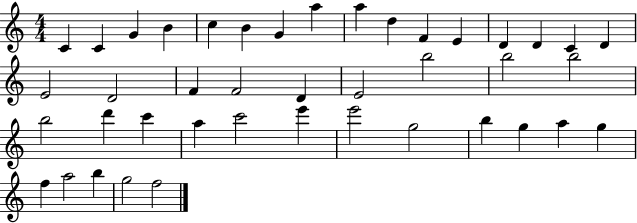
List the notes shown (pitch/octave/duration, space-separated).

C4/q C4/q G4/q B4/q C5/q B4/q G4/q A5/q A5/q D5/q F4/q E4/q D4/q D4/q C4/q D4/q E4/h D4/h F4/q F4/h D4/q E4/h B5/h B5/h B5/h B5/h D6/q C6/q A5/q C6/h E6/q E6/h G5/h B5/q G5/q A5/q G5/q F5/q A5/h B5/q G5/h F5/h